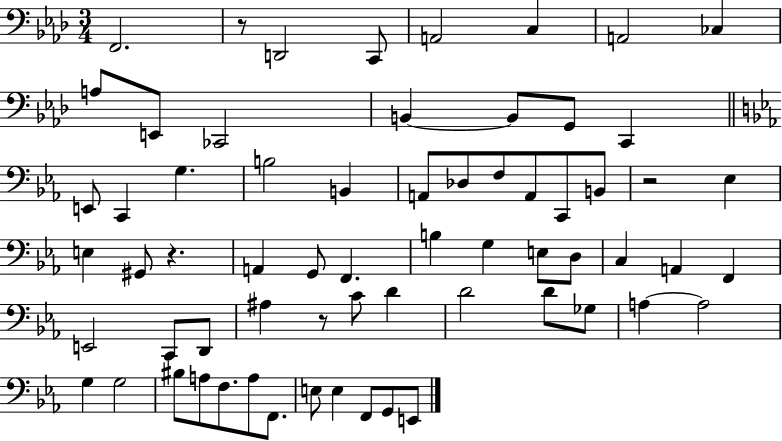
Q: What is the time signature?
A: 3/4